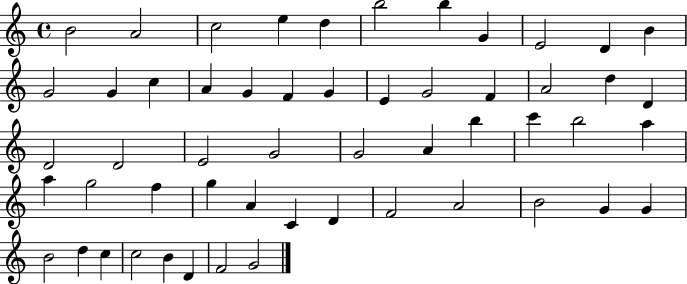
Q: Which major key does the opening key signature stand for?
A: C major